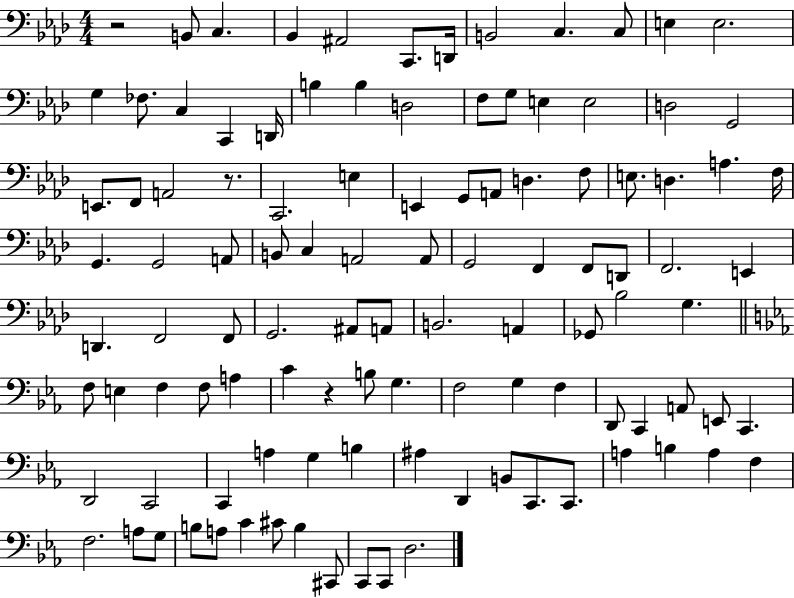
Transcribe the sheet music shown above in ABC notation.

X:1
T:
M:4/4
L:1/8
K:Ab clef=bass
z4 =B,, C,3 | B,,2 ^A,,4 C,,3/2 =D,,/2 | =B,,4 C,3 C, | =E,2 =E,6 |
G,2 _F,3/2 C,2 C,,2 =D,,/2 | =B,2 =B,2 =D,4 | F, G, =E,2 =E,4 | =D,4 G,,4 |
=E,,3/2 F,, =A,,4 z3/2 | C,,6 =E,2 | =E,,2 G,, =A,, =D,3 F, | =E,3/2 =D,3 =A,3 F,/2 |
G,,3 G,,4 =A,, | =B,, C,2 =A,,4 =A,, | G,,4 F,,2 F,, =D,, | F,,6 =E,,2 |
=D,,3 F,,4 F,, | G,,6 ^A,, =A,, | =B,,6 =A,,2 | _G,, B,4 =G,3 ||
K:Eb clef=bass
F, =E,2 F,2 F, =A,2 | C2 z2 =B, G,3 | F,4 G,2 F,2 | D,, C,,2 =A,, =E,, C,,3 |
D,,4 C,,4 | C,,2 =A,2 G,2 =B,2 | ^A,2 D,,2 =B,, C,,3/2 C,,3/2 | =A,2 =B,2 =A,2 F,2 |
F,6 =A, G, | =B, =A, C2 ^C =B,2 ^C,, | C,, C,, D,6 |]